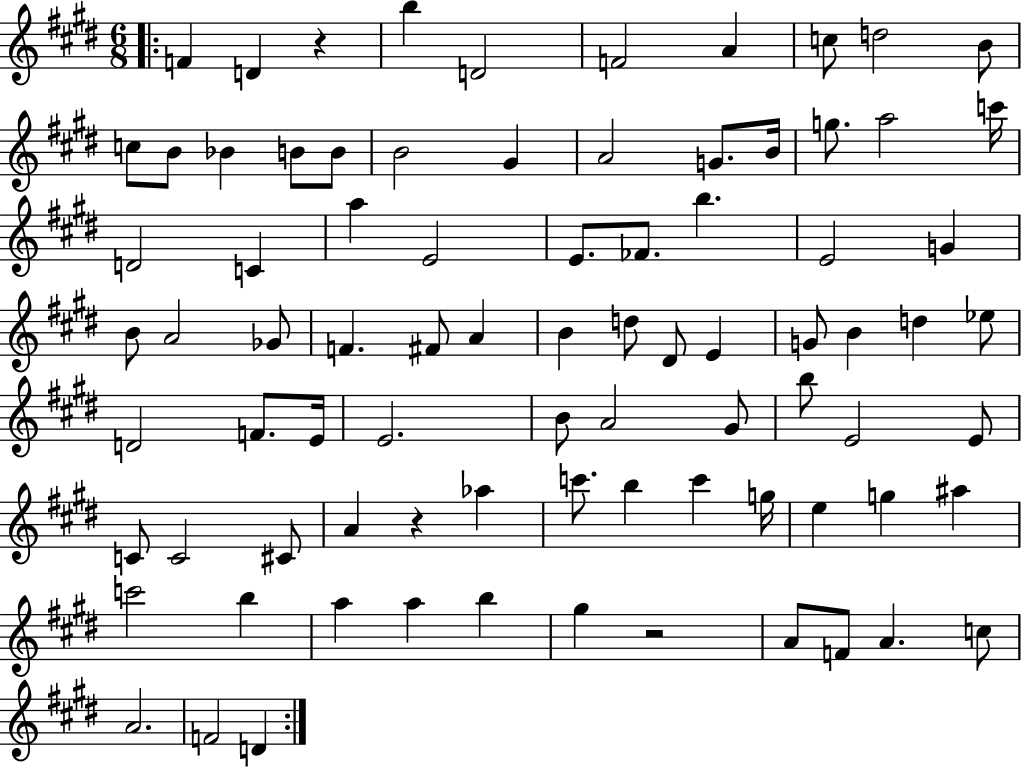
F4/q D4/q R/q B5/q D4/h F4/h A4/q C5/e D5/h B4/e C5/e B4/e Bb4/q B4/e B4/e B4/h G#4/q A4/h G4/e. B4/s G5/e. A5/h C6/s D4/h C4/q A5/q E4/h E4/e. Fb4/e. B5/q. E4/h G4/q B4/e A4/h Gb4/e F4/q. F#4/e A4/q B4/q D5/e D#4/e E4/q G4/e B4/q D5/q Eb5/e D4/h F4/e. E4/s E4/h. B4/e A4/h G#4/e B5/e E4/h E4/e C4/e C4/h C#4/e A4/q R/q Ab5/q C6/e. B5/q C6/q G5/s E5/q G5/q A#5/q C6/h B5/q A5/q A5/q B5/q G#5/q R/h A4/e F4/e A4/q. C5/e A4/h. F4/h D4/q